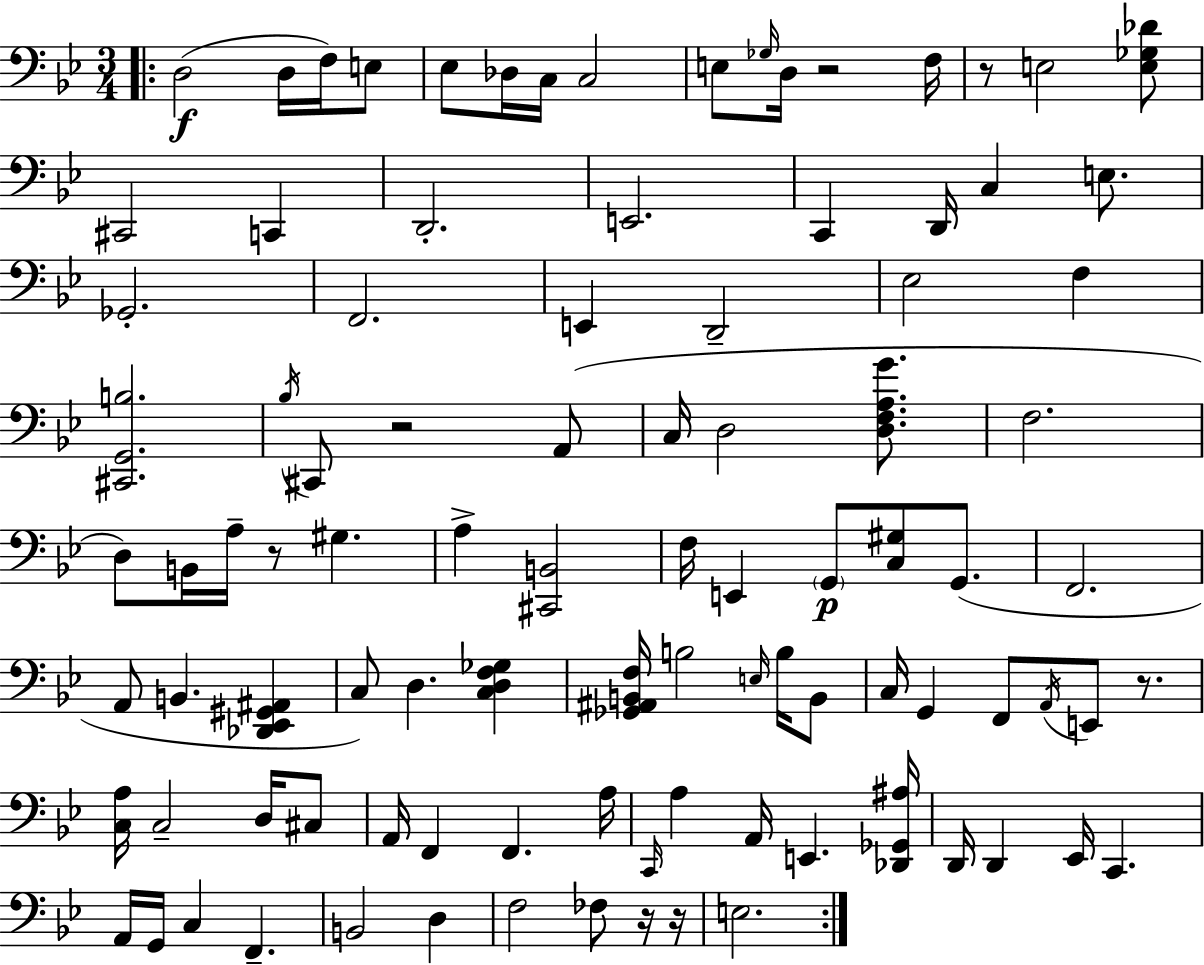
{
  \clef bass
  \numericTimeSignature
  \time 3/4
  \key g \minor
  \repeat volta 2 { \bar ".|:" d2(\f d16 f16) e8 | ees8 des16 c16 c2 | e8 \grace { ges16 } d16 r2 f16 | r8 e2 <e ges des'>8 | \break cis,2 c,4 | d,2.-. | e,2. | c,4 d,16 c4 e8. | \break ges,2.-. | f,2. | e,4 d,2-- | ees2 f4 | \break <cis, g, b>2. | \acciaccatura { bes16 } cis,8 r2 a,8( | c16 d2 <d f a g'>8. | f2. | \break d8) b,16 a16-- r8 gis4. | a4-> <cis, b,>2 | f16 e,4 \parenthesize g,8\p <c gis>8 g,8.( | f,2. | \break a,8 b,4. <des, ees, gis, ais,>4 | c8) d4. <c d f ges>4 | <ges, ais, b, f>16 b2 \grace { e16 } b16 b,8 | c16 g,4 f,8 \acciaccatura { a,16 } e,8 r8. | \break <c a>16 c2-- d16 cis8 | a,16 f,4 f,4. a16 | \grace { c,16 } a4 a,16 e,4. <des, ges, ais>16 | d,16 d,4 ees,16 c,4. | \break a,16 g,16 c4 f,4.-- | b,2 d4 | f2 fes8 r16 r16 | e2. | \break }
}